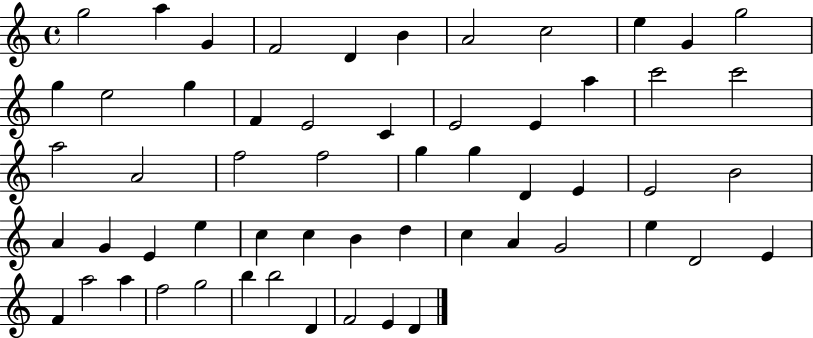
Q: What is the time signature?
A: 4/4